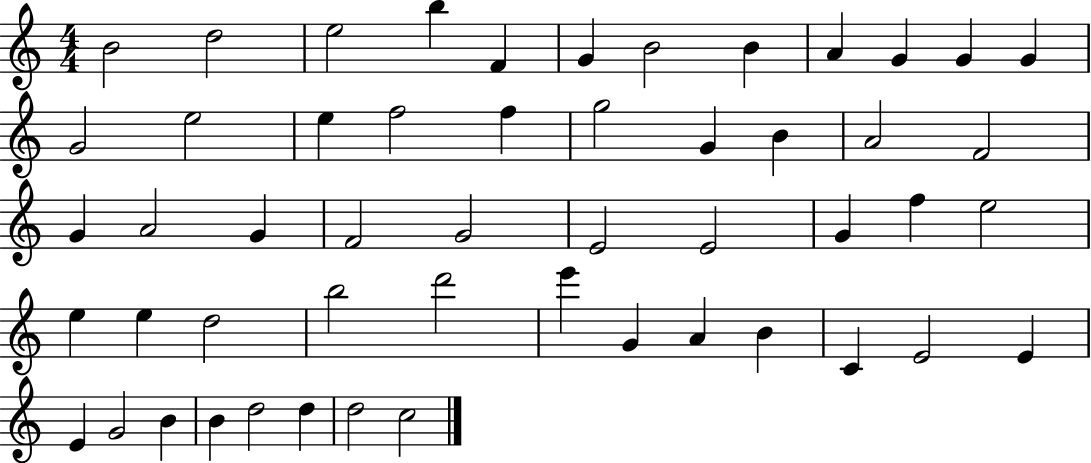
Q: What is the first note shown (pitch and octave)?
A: B4